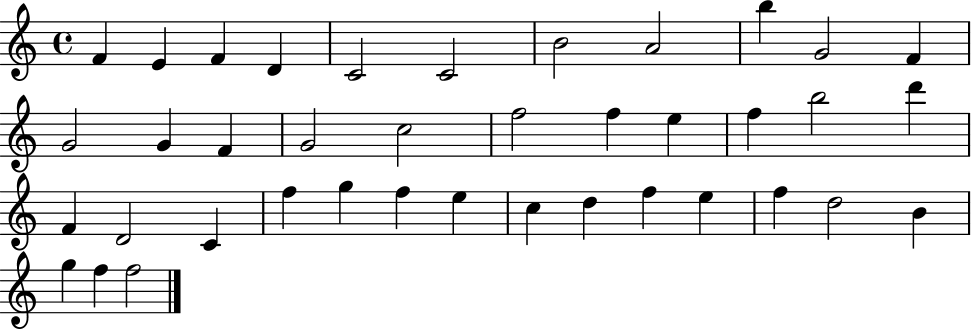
X:1
T:
M:C
L:1/8
K:C
F2 E2 F2 D2 | C4 C4 | B4 A4 | b2 G4 F2 |
G4 G2 F2 | G4 c4 | f4 f2 e2 | f2 b4 d'2 |
F2 D4 C2 | f2 g2 f2 e2 | c2 d2 f2 e2 | f2 d4 B2 |
g2 f2 f4 |]